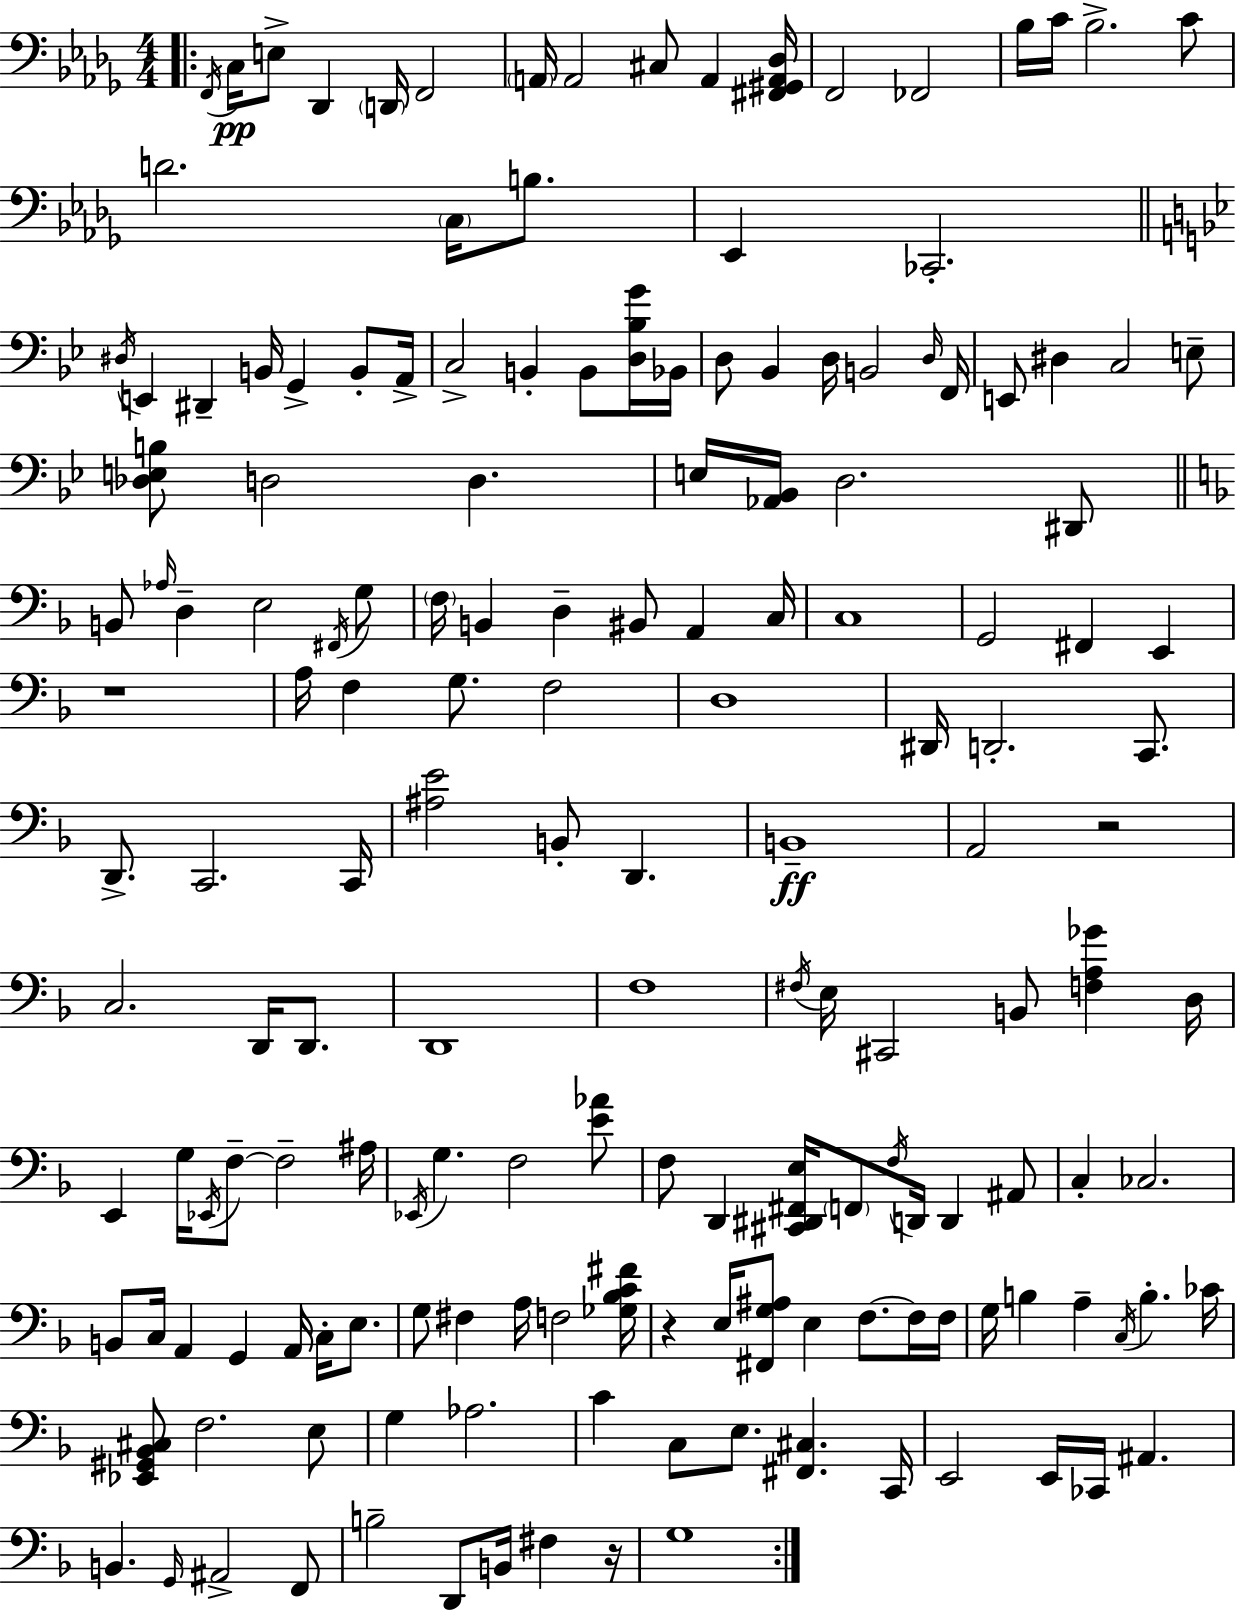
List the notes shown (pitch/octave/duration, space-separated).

{F2/s} C3/s E3/e Db2/q D2/s F2/h A2/s A2/h C#3/e A2/q [F#2,G#2,A2,Db3]/s F2/h Fb2/h Bb3/s C4/s Bb3/h. C4/e D4/h. C3/s B3/e. Eb2/q Cb2/h. {D#3/s} E2/q D#2/q B2/s G2/q B2/e A2/s C3/h B2/q B2/e [D3,Bb3,G4]/s Bb2/s D3/e Bb2/q D3/s B2/h {D3/s} F2/s E2/e D#3/q C3/h E3/e [Db3,E3,B3]/e D3/h D3/q. E3/s [Ab2,Bb2]/s D3/h. D#2/e B2/e {Ab3/s} D3/q E3/h {F#2/s} G3/e F3/s B2/q D3/q B#2/e A2/q C3/s C3/w G2/h F#2/q E2/q R/w A3/s F3/q G3/e. F3/h D3/w D#2/s D2/h. C2/e. D2/e. C2/h. C2/s [A#3,E4]/h B2/e D2/q. B2/w A2/h R/h C3/h. D2/s D2/e. D2/w F3/w {F#3/s} E3/s C#2/h B2/e [F3,A3,Gb4]/q D3/s E2/q G3/s {Eb2/s} F3/e F3/h A#3/s {Eb2/s} G3/q. F3/h [E4,Ab4]/e F3/e D2/q [C#2,D#2,F#2,E3]/s F2/e {F3/s} D2/s D2/q A#2/e C3/q Cb3/h. B2/e C3/s A2/q G2/q A2/s C3/s E3/e. G3/e F#3/q A3/s F3/h [Gb3,Bb3,C4,F#4]/s R/q E3/s [F#2,G3,A#3]/e E3/q F3/e. F3/s F3/s G3/s B3/q A3/q {C3/s} B3/q. Cb4/s [Eb2,G#2,Bb2,C#3]/e F3/h. E3/e G3/q Ab3/h. C4/q C3/e E3/e. [F#2,C#3]/q. C2/s E2/h E2/s Cb2/s A#2/q. B2/q. {G2/s} A#2/h F2/e B3/h D2/e B2/s F#3/q R/s G3/w